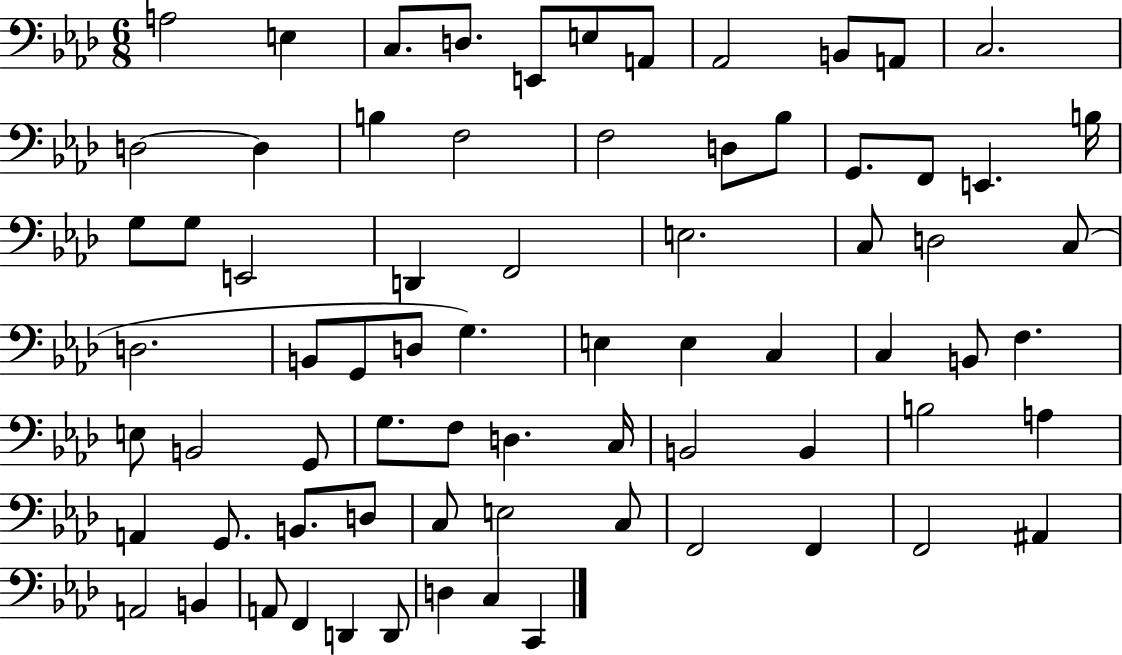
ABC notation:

X:1
T:
M:6/8
L:1/8
K:Ab clef=bass
=A,4 =E,2 | C,3/2 =D,3/2 =E,, =E, =A,, | A,,4 =B,, =A,, | C,6 |
=D,4- =D,2 | =B,2 F,4 | F,4 =D, B, | G,,3/2 F,, =E,,3 =B,/2 |
G, G, =E,,4 | =D,,2 F,,4 | =E,6 | C, =D,4 (C, |
=D,6 | =B,, G,, =D, G,3) | =E,2 =E,2 C,2 | C,2 =B,, F,3 |
=E, =B,,4 G,, | G,3/2 F, =D,3 C,/2 | =B,,4 =B,,2 | =B,4 =A,2 |
=A,,2 G,,3/2 =B,,3/2 =D, | C, =E,4 C, | F,,4 F,,2 | F,,4 ^A,,2 |
=A,,4 =B,,2 | =A,, F,,2 =D,,2 =D,, | =D,2 C,2 C,,2 |]